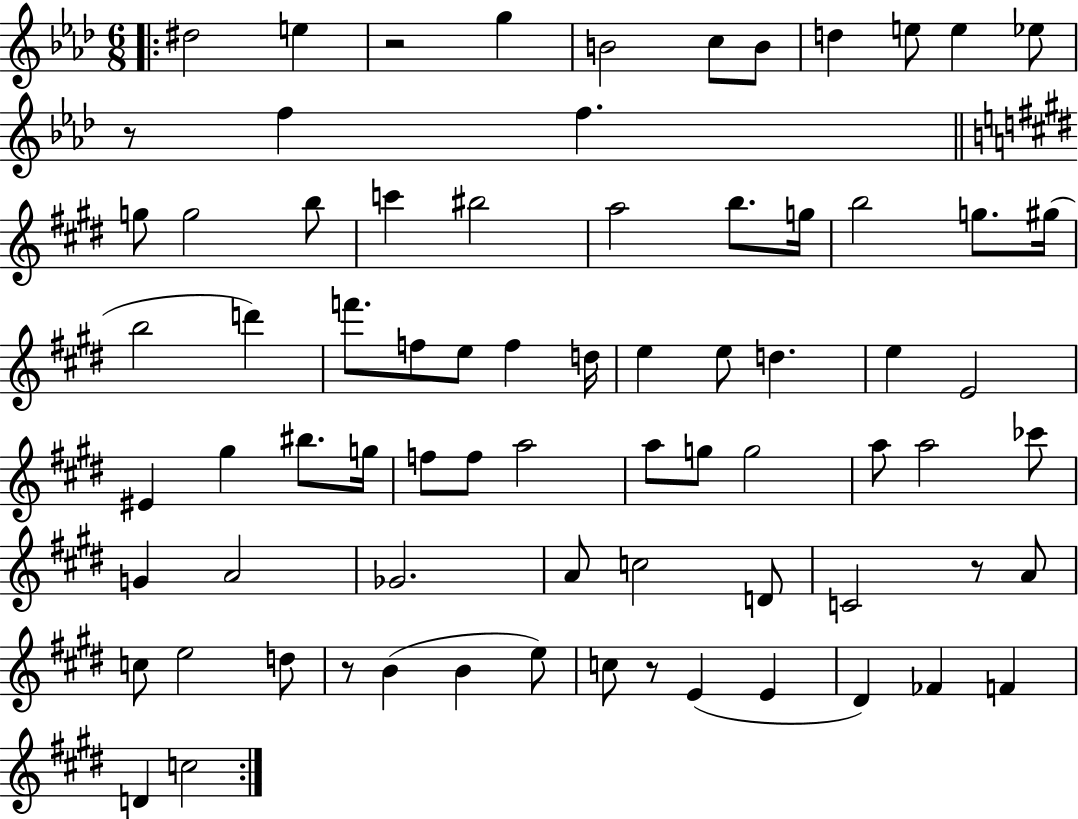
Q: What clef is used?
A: treble